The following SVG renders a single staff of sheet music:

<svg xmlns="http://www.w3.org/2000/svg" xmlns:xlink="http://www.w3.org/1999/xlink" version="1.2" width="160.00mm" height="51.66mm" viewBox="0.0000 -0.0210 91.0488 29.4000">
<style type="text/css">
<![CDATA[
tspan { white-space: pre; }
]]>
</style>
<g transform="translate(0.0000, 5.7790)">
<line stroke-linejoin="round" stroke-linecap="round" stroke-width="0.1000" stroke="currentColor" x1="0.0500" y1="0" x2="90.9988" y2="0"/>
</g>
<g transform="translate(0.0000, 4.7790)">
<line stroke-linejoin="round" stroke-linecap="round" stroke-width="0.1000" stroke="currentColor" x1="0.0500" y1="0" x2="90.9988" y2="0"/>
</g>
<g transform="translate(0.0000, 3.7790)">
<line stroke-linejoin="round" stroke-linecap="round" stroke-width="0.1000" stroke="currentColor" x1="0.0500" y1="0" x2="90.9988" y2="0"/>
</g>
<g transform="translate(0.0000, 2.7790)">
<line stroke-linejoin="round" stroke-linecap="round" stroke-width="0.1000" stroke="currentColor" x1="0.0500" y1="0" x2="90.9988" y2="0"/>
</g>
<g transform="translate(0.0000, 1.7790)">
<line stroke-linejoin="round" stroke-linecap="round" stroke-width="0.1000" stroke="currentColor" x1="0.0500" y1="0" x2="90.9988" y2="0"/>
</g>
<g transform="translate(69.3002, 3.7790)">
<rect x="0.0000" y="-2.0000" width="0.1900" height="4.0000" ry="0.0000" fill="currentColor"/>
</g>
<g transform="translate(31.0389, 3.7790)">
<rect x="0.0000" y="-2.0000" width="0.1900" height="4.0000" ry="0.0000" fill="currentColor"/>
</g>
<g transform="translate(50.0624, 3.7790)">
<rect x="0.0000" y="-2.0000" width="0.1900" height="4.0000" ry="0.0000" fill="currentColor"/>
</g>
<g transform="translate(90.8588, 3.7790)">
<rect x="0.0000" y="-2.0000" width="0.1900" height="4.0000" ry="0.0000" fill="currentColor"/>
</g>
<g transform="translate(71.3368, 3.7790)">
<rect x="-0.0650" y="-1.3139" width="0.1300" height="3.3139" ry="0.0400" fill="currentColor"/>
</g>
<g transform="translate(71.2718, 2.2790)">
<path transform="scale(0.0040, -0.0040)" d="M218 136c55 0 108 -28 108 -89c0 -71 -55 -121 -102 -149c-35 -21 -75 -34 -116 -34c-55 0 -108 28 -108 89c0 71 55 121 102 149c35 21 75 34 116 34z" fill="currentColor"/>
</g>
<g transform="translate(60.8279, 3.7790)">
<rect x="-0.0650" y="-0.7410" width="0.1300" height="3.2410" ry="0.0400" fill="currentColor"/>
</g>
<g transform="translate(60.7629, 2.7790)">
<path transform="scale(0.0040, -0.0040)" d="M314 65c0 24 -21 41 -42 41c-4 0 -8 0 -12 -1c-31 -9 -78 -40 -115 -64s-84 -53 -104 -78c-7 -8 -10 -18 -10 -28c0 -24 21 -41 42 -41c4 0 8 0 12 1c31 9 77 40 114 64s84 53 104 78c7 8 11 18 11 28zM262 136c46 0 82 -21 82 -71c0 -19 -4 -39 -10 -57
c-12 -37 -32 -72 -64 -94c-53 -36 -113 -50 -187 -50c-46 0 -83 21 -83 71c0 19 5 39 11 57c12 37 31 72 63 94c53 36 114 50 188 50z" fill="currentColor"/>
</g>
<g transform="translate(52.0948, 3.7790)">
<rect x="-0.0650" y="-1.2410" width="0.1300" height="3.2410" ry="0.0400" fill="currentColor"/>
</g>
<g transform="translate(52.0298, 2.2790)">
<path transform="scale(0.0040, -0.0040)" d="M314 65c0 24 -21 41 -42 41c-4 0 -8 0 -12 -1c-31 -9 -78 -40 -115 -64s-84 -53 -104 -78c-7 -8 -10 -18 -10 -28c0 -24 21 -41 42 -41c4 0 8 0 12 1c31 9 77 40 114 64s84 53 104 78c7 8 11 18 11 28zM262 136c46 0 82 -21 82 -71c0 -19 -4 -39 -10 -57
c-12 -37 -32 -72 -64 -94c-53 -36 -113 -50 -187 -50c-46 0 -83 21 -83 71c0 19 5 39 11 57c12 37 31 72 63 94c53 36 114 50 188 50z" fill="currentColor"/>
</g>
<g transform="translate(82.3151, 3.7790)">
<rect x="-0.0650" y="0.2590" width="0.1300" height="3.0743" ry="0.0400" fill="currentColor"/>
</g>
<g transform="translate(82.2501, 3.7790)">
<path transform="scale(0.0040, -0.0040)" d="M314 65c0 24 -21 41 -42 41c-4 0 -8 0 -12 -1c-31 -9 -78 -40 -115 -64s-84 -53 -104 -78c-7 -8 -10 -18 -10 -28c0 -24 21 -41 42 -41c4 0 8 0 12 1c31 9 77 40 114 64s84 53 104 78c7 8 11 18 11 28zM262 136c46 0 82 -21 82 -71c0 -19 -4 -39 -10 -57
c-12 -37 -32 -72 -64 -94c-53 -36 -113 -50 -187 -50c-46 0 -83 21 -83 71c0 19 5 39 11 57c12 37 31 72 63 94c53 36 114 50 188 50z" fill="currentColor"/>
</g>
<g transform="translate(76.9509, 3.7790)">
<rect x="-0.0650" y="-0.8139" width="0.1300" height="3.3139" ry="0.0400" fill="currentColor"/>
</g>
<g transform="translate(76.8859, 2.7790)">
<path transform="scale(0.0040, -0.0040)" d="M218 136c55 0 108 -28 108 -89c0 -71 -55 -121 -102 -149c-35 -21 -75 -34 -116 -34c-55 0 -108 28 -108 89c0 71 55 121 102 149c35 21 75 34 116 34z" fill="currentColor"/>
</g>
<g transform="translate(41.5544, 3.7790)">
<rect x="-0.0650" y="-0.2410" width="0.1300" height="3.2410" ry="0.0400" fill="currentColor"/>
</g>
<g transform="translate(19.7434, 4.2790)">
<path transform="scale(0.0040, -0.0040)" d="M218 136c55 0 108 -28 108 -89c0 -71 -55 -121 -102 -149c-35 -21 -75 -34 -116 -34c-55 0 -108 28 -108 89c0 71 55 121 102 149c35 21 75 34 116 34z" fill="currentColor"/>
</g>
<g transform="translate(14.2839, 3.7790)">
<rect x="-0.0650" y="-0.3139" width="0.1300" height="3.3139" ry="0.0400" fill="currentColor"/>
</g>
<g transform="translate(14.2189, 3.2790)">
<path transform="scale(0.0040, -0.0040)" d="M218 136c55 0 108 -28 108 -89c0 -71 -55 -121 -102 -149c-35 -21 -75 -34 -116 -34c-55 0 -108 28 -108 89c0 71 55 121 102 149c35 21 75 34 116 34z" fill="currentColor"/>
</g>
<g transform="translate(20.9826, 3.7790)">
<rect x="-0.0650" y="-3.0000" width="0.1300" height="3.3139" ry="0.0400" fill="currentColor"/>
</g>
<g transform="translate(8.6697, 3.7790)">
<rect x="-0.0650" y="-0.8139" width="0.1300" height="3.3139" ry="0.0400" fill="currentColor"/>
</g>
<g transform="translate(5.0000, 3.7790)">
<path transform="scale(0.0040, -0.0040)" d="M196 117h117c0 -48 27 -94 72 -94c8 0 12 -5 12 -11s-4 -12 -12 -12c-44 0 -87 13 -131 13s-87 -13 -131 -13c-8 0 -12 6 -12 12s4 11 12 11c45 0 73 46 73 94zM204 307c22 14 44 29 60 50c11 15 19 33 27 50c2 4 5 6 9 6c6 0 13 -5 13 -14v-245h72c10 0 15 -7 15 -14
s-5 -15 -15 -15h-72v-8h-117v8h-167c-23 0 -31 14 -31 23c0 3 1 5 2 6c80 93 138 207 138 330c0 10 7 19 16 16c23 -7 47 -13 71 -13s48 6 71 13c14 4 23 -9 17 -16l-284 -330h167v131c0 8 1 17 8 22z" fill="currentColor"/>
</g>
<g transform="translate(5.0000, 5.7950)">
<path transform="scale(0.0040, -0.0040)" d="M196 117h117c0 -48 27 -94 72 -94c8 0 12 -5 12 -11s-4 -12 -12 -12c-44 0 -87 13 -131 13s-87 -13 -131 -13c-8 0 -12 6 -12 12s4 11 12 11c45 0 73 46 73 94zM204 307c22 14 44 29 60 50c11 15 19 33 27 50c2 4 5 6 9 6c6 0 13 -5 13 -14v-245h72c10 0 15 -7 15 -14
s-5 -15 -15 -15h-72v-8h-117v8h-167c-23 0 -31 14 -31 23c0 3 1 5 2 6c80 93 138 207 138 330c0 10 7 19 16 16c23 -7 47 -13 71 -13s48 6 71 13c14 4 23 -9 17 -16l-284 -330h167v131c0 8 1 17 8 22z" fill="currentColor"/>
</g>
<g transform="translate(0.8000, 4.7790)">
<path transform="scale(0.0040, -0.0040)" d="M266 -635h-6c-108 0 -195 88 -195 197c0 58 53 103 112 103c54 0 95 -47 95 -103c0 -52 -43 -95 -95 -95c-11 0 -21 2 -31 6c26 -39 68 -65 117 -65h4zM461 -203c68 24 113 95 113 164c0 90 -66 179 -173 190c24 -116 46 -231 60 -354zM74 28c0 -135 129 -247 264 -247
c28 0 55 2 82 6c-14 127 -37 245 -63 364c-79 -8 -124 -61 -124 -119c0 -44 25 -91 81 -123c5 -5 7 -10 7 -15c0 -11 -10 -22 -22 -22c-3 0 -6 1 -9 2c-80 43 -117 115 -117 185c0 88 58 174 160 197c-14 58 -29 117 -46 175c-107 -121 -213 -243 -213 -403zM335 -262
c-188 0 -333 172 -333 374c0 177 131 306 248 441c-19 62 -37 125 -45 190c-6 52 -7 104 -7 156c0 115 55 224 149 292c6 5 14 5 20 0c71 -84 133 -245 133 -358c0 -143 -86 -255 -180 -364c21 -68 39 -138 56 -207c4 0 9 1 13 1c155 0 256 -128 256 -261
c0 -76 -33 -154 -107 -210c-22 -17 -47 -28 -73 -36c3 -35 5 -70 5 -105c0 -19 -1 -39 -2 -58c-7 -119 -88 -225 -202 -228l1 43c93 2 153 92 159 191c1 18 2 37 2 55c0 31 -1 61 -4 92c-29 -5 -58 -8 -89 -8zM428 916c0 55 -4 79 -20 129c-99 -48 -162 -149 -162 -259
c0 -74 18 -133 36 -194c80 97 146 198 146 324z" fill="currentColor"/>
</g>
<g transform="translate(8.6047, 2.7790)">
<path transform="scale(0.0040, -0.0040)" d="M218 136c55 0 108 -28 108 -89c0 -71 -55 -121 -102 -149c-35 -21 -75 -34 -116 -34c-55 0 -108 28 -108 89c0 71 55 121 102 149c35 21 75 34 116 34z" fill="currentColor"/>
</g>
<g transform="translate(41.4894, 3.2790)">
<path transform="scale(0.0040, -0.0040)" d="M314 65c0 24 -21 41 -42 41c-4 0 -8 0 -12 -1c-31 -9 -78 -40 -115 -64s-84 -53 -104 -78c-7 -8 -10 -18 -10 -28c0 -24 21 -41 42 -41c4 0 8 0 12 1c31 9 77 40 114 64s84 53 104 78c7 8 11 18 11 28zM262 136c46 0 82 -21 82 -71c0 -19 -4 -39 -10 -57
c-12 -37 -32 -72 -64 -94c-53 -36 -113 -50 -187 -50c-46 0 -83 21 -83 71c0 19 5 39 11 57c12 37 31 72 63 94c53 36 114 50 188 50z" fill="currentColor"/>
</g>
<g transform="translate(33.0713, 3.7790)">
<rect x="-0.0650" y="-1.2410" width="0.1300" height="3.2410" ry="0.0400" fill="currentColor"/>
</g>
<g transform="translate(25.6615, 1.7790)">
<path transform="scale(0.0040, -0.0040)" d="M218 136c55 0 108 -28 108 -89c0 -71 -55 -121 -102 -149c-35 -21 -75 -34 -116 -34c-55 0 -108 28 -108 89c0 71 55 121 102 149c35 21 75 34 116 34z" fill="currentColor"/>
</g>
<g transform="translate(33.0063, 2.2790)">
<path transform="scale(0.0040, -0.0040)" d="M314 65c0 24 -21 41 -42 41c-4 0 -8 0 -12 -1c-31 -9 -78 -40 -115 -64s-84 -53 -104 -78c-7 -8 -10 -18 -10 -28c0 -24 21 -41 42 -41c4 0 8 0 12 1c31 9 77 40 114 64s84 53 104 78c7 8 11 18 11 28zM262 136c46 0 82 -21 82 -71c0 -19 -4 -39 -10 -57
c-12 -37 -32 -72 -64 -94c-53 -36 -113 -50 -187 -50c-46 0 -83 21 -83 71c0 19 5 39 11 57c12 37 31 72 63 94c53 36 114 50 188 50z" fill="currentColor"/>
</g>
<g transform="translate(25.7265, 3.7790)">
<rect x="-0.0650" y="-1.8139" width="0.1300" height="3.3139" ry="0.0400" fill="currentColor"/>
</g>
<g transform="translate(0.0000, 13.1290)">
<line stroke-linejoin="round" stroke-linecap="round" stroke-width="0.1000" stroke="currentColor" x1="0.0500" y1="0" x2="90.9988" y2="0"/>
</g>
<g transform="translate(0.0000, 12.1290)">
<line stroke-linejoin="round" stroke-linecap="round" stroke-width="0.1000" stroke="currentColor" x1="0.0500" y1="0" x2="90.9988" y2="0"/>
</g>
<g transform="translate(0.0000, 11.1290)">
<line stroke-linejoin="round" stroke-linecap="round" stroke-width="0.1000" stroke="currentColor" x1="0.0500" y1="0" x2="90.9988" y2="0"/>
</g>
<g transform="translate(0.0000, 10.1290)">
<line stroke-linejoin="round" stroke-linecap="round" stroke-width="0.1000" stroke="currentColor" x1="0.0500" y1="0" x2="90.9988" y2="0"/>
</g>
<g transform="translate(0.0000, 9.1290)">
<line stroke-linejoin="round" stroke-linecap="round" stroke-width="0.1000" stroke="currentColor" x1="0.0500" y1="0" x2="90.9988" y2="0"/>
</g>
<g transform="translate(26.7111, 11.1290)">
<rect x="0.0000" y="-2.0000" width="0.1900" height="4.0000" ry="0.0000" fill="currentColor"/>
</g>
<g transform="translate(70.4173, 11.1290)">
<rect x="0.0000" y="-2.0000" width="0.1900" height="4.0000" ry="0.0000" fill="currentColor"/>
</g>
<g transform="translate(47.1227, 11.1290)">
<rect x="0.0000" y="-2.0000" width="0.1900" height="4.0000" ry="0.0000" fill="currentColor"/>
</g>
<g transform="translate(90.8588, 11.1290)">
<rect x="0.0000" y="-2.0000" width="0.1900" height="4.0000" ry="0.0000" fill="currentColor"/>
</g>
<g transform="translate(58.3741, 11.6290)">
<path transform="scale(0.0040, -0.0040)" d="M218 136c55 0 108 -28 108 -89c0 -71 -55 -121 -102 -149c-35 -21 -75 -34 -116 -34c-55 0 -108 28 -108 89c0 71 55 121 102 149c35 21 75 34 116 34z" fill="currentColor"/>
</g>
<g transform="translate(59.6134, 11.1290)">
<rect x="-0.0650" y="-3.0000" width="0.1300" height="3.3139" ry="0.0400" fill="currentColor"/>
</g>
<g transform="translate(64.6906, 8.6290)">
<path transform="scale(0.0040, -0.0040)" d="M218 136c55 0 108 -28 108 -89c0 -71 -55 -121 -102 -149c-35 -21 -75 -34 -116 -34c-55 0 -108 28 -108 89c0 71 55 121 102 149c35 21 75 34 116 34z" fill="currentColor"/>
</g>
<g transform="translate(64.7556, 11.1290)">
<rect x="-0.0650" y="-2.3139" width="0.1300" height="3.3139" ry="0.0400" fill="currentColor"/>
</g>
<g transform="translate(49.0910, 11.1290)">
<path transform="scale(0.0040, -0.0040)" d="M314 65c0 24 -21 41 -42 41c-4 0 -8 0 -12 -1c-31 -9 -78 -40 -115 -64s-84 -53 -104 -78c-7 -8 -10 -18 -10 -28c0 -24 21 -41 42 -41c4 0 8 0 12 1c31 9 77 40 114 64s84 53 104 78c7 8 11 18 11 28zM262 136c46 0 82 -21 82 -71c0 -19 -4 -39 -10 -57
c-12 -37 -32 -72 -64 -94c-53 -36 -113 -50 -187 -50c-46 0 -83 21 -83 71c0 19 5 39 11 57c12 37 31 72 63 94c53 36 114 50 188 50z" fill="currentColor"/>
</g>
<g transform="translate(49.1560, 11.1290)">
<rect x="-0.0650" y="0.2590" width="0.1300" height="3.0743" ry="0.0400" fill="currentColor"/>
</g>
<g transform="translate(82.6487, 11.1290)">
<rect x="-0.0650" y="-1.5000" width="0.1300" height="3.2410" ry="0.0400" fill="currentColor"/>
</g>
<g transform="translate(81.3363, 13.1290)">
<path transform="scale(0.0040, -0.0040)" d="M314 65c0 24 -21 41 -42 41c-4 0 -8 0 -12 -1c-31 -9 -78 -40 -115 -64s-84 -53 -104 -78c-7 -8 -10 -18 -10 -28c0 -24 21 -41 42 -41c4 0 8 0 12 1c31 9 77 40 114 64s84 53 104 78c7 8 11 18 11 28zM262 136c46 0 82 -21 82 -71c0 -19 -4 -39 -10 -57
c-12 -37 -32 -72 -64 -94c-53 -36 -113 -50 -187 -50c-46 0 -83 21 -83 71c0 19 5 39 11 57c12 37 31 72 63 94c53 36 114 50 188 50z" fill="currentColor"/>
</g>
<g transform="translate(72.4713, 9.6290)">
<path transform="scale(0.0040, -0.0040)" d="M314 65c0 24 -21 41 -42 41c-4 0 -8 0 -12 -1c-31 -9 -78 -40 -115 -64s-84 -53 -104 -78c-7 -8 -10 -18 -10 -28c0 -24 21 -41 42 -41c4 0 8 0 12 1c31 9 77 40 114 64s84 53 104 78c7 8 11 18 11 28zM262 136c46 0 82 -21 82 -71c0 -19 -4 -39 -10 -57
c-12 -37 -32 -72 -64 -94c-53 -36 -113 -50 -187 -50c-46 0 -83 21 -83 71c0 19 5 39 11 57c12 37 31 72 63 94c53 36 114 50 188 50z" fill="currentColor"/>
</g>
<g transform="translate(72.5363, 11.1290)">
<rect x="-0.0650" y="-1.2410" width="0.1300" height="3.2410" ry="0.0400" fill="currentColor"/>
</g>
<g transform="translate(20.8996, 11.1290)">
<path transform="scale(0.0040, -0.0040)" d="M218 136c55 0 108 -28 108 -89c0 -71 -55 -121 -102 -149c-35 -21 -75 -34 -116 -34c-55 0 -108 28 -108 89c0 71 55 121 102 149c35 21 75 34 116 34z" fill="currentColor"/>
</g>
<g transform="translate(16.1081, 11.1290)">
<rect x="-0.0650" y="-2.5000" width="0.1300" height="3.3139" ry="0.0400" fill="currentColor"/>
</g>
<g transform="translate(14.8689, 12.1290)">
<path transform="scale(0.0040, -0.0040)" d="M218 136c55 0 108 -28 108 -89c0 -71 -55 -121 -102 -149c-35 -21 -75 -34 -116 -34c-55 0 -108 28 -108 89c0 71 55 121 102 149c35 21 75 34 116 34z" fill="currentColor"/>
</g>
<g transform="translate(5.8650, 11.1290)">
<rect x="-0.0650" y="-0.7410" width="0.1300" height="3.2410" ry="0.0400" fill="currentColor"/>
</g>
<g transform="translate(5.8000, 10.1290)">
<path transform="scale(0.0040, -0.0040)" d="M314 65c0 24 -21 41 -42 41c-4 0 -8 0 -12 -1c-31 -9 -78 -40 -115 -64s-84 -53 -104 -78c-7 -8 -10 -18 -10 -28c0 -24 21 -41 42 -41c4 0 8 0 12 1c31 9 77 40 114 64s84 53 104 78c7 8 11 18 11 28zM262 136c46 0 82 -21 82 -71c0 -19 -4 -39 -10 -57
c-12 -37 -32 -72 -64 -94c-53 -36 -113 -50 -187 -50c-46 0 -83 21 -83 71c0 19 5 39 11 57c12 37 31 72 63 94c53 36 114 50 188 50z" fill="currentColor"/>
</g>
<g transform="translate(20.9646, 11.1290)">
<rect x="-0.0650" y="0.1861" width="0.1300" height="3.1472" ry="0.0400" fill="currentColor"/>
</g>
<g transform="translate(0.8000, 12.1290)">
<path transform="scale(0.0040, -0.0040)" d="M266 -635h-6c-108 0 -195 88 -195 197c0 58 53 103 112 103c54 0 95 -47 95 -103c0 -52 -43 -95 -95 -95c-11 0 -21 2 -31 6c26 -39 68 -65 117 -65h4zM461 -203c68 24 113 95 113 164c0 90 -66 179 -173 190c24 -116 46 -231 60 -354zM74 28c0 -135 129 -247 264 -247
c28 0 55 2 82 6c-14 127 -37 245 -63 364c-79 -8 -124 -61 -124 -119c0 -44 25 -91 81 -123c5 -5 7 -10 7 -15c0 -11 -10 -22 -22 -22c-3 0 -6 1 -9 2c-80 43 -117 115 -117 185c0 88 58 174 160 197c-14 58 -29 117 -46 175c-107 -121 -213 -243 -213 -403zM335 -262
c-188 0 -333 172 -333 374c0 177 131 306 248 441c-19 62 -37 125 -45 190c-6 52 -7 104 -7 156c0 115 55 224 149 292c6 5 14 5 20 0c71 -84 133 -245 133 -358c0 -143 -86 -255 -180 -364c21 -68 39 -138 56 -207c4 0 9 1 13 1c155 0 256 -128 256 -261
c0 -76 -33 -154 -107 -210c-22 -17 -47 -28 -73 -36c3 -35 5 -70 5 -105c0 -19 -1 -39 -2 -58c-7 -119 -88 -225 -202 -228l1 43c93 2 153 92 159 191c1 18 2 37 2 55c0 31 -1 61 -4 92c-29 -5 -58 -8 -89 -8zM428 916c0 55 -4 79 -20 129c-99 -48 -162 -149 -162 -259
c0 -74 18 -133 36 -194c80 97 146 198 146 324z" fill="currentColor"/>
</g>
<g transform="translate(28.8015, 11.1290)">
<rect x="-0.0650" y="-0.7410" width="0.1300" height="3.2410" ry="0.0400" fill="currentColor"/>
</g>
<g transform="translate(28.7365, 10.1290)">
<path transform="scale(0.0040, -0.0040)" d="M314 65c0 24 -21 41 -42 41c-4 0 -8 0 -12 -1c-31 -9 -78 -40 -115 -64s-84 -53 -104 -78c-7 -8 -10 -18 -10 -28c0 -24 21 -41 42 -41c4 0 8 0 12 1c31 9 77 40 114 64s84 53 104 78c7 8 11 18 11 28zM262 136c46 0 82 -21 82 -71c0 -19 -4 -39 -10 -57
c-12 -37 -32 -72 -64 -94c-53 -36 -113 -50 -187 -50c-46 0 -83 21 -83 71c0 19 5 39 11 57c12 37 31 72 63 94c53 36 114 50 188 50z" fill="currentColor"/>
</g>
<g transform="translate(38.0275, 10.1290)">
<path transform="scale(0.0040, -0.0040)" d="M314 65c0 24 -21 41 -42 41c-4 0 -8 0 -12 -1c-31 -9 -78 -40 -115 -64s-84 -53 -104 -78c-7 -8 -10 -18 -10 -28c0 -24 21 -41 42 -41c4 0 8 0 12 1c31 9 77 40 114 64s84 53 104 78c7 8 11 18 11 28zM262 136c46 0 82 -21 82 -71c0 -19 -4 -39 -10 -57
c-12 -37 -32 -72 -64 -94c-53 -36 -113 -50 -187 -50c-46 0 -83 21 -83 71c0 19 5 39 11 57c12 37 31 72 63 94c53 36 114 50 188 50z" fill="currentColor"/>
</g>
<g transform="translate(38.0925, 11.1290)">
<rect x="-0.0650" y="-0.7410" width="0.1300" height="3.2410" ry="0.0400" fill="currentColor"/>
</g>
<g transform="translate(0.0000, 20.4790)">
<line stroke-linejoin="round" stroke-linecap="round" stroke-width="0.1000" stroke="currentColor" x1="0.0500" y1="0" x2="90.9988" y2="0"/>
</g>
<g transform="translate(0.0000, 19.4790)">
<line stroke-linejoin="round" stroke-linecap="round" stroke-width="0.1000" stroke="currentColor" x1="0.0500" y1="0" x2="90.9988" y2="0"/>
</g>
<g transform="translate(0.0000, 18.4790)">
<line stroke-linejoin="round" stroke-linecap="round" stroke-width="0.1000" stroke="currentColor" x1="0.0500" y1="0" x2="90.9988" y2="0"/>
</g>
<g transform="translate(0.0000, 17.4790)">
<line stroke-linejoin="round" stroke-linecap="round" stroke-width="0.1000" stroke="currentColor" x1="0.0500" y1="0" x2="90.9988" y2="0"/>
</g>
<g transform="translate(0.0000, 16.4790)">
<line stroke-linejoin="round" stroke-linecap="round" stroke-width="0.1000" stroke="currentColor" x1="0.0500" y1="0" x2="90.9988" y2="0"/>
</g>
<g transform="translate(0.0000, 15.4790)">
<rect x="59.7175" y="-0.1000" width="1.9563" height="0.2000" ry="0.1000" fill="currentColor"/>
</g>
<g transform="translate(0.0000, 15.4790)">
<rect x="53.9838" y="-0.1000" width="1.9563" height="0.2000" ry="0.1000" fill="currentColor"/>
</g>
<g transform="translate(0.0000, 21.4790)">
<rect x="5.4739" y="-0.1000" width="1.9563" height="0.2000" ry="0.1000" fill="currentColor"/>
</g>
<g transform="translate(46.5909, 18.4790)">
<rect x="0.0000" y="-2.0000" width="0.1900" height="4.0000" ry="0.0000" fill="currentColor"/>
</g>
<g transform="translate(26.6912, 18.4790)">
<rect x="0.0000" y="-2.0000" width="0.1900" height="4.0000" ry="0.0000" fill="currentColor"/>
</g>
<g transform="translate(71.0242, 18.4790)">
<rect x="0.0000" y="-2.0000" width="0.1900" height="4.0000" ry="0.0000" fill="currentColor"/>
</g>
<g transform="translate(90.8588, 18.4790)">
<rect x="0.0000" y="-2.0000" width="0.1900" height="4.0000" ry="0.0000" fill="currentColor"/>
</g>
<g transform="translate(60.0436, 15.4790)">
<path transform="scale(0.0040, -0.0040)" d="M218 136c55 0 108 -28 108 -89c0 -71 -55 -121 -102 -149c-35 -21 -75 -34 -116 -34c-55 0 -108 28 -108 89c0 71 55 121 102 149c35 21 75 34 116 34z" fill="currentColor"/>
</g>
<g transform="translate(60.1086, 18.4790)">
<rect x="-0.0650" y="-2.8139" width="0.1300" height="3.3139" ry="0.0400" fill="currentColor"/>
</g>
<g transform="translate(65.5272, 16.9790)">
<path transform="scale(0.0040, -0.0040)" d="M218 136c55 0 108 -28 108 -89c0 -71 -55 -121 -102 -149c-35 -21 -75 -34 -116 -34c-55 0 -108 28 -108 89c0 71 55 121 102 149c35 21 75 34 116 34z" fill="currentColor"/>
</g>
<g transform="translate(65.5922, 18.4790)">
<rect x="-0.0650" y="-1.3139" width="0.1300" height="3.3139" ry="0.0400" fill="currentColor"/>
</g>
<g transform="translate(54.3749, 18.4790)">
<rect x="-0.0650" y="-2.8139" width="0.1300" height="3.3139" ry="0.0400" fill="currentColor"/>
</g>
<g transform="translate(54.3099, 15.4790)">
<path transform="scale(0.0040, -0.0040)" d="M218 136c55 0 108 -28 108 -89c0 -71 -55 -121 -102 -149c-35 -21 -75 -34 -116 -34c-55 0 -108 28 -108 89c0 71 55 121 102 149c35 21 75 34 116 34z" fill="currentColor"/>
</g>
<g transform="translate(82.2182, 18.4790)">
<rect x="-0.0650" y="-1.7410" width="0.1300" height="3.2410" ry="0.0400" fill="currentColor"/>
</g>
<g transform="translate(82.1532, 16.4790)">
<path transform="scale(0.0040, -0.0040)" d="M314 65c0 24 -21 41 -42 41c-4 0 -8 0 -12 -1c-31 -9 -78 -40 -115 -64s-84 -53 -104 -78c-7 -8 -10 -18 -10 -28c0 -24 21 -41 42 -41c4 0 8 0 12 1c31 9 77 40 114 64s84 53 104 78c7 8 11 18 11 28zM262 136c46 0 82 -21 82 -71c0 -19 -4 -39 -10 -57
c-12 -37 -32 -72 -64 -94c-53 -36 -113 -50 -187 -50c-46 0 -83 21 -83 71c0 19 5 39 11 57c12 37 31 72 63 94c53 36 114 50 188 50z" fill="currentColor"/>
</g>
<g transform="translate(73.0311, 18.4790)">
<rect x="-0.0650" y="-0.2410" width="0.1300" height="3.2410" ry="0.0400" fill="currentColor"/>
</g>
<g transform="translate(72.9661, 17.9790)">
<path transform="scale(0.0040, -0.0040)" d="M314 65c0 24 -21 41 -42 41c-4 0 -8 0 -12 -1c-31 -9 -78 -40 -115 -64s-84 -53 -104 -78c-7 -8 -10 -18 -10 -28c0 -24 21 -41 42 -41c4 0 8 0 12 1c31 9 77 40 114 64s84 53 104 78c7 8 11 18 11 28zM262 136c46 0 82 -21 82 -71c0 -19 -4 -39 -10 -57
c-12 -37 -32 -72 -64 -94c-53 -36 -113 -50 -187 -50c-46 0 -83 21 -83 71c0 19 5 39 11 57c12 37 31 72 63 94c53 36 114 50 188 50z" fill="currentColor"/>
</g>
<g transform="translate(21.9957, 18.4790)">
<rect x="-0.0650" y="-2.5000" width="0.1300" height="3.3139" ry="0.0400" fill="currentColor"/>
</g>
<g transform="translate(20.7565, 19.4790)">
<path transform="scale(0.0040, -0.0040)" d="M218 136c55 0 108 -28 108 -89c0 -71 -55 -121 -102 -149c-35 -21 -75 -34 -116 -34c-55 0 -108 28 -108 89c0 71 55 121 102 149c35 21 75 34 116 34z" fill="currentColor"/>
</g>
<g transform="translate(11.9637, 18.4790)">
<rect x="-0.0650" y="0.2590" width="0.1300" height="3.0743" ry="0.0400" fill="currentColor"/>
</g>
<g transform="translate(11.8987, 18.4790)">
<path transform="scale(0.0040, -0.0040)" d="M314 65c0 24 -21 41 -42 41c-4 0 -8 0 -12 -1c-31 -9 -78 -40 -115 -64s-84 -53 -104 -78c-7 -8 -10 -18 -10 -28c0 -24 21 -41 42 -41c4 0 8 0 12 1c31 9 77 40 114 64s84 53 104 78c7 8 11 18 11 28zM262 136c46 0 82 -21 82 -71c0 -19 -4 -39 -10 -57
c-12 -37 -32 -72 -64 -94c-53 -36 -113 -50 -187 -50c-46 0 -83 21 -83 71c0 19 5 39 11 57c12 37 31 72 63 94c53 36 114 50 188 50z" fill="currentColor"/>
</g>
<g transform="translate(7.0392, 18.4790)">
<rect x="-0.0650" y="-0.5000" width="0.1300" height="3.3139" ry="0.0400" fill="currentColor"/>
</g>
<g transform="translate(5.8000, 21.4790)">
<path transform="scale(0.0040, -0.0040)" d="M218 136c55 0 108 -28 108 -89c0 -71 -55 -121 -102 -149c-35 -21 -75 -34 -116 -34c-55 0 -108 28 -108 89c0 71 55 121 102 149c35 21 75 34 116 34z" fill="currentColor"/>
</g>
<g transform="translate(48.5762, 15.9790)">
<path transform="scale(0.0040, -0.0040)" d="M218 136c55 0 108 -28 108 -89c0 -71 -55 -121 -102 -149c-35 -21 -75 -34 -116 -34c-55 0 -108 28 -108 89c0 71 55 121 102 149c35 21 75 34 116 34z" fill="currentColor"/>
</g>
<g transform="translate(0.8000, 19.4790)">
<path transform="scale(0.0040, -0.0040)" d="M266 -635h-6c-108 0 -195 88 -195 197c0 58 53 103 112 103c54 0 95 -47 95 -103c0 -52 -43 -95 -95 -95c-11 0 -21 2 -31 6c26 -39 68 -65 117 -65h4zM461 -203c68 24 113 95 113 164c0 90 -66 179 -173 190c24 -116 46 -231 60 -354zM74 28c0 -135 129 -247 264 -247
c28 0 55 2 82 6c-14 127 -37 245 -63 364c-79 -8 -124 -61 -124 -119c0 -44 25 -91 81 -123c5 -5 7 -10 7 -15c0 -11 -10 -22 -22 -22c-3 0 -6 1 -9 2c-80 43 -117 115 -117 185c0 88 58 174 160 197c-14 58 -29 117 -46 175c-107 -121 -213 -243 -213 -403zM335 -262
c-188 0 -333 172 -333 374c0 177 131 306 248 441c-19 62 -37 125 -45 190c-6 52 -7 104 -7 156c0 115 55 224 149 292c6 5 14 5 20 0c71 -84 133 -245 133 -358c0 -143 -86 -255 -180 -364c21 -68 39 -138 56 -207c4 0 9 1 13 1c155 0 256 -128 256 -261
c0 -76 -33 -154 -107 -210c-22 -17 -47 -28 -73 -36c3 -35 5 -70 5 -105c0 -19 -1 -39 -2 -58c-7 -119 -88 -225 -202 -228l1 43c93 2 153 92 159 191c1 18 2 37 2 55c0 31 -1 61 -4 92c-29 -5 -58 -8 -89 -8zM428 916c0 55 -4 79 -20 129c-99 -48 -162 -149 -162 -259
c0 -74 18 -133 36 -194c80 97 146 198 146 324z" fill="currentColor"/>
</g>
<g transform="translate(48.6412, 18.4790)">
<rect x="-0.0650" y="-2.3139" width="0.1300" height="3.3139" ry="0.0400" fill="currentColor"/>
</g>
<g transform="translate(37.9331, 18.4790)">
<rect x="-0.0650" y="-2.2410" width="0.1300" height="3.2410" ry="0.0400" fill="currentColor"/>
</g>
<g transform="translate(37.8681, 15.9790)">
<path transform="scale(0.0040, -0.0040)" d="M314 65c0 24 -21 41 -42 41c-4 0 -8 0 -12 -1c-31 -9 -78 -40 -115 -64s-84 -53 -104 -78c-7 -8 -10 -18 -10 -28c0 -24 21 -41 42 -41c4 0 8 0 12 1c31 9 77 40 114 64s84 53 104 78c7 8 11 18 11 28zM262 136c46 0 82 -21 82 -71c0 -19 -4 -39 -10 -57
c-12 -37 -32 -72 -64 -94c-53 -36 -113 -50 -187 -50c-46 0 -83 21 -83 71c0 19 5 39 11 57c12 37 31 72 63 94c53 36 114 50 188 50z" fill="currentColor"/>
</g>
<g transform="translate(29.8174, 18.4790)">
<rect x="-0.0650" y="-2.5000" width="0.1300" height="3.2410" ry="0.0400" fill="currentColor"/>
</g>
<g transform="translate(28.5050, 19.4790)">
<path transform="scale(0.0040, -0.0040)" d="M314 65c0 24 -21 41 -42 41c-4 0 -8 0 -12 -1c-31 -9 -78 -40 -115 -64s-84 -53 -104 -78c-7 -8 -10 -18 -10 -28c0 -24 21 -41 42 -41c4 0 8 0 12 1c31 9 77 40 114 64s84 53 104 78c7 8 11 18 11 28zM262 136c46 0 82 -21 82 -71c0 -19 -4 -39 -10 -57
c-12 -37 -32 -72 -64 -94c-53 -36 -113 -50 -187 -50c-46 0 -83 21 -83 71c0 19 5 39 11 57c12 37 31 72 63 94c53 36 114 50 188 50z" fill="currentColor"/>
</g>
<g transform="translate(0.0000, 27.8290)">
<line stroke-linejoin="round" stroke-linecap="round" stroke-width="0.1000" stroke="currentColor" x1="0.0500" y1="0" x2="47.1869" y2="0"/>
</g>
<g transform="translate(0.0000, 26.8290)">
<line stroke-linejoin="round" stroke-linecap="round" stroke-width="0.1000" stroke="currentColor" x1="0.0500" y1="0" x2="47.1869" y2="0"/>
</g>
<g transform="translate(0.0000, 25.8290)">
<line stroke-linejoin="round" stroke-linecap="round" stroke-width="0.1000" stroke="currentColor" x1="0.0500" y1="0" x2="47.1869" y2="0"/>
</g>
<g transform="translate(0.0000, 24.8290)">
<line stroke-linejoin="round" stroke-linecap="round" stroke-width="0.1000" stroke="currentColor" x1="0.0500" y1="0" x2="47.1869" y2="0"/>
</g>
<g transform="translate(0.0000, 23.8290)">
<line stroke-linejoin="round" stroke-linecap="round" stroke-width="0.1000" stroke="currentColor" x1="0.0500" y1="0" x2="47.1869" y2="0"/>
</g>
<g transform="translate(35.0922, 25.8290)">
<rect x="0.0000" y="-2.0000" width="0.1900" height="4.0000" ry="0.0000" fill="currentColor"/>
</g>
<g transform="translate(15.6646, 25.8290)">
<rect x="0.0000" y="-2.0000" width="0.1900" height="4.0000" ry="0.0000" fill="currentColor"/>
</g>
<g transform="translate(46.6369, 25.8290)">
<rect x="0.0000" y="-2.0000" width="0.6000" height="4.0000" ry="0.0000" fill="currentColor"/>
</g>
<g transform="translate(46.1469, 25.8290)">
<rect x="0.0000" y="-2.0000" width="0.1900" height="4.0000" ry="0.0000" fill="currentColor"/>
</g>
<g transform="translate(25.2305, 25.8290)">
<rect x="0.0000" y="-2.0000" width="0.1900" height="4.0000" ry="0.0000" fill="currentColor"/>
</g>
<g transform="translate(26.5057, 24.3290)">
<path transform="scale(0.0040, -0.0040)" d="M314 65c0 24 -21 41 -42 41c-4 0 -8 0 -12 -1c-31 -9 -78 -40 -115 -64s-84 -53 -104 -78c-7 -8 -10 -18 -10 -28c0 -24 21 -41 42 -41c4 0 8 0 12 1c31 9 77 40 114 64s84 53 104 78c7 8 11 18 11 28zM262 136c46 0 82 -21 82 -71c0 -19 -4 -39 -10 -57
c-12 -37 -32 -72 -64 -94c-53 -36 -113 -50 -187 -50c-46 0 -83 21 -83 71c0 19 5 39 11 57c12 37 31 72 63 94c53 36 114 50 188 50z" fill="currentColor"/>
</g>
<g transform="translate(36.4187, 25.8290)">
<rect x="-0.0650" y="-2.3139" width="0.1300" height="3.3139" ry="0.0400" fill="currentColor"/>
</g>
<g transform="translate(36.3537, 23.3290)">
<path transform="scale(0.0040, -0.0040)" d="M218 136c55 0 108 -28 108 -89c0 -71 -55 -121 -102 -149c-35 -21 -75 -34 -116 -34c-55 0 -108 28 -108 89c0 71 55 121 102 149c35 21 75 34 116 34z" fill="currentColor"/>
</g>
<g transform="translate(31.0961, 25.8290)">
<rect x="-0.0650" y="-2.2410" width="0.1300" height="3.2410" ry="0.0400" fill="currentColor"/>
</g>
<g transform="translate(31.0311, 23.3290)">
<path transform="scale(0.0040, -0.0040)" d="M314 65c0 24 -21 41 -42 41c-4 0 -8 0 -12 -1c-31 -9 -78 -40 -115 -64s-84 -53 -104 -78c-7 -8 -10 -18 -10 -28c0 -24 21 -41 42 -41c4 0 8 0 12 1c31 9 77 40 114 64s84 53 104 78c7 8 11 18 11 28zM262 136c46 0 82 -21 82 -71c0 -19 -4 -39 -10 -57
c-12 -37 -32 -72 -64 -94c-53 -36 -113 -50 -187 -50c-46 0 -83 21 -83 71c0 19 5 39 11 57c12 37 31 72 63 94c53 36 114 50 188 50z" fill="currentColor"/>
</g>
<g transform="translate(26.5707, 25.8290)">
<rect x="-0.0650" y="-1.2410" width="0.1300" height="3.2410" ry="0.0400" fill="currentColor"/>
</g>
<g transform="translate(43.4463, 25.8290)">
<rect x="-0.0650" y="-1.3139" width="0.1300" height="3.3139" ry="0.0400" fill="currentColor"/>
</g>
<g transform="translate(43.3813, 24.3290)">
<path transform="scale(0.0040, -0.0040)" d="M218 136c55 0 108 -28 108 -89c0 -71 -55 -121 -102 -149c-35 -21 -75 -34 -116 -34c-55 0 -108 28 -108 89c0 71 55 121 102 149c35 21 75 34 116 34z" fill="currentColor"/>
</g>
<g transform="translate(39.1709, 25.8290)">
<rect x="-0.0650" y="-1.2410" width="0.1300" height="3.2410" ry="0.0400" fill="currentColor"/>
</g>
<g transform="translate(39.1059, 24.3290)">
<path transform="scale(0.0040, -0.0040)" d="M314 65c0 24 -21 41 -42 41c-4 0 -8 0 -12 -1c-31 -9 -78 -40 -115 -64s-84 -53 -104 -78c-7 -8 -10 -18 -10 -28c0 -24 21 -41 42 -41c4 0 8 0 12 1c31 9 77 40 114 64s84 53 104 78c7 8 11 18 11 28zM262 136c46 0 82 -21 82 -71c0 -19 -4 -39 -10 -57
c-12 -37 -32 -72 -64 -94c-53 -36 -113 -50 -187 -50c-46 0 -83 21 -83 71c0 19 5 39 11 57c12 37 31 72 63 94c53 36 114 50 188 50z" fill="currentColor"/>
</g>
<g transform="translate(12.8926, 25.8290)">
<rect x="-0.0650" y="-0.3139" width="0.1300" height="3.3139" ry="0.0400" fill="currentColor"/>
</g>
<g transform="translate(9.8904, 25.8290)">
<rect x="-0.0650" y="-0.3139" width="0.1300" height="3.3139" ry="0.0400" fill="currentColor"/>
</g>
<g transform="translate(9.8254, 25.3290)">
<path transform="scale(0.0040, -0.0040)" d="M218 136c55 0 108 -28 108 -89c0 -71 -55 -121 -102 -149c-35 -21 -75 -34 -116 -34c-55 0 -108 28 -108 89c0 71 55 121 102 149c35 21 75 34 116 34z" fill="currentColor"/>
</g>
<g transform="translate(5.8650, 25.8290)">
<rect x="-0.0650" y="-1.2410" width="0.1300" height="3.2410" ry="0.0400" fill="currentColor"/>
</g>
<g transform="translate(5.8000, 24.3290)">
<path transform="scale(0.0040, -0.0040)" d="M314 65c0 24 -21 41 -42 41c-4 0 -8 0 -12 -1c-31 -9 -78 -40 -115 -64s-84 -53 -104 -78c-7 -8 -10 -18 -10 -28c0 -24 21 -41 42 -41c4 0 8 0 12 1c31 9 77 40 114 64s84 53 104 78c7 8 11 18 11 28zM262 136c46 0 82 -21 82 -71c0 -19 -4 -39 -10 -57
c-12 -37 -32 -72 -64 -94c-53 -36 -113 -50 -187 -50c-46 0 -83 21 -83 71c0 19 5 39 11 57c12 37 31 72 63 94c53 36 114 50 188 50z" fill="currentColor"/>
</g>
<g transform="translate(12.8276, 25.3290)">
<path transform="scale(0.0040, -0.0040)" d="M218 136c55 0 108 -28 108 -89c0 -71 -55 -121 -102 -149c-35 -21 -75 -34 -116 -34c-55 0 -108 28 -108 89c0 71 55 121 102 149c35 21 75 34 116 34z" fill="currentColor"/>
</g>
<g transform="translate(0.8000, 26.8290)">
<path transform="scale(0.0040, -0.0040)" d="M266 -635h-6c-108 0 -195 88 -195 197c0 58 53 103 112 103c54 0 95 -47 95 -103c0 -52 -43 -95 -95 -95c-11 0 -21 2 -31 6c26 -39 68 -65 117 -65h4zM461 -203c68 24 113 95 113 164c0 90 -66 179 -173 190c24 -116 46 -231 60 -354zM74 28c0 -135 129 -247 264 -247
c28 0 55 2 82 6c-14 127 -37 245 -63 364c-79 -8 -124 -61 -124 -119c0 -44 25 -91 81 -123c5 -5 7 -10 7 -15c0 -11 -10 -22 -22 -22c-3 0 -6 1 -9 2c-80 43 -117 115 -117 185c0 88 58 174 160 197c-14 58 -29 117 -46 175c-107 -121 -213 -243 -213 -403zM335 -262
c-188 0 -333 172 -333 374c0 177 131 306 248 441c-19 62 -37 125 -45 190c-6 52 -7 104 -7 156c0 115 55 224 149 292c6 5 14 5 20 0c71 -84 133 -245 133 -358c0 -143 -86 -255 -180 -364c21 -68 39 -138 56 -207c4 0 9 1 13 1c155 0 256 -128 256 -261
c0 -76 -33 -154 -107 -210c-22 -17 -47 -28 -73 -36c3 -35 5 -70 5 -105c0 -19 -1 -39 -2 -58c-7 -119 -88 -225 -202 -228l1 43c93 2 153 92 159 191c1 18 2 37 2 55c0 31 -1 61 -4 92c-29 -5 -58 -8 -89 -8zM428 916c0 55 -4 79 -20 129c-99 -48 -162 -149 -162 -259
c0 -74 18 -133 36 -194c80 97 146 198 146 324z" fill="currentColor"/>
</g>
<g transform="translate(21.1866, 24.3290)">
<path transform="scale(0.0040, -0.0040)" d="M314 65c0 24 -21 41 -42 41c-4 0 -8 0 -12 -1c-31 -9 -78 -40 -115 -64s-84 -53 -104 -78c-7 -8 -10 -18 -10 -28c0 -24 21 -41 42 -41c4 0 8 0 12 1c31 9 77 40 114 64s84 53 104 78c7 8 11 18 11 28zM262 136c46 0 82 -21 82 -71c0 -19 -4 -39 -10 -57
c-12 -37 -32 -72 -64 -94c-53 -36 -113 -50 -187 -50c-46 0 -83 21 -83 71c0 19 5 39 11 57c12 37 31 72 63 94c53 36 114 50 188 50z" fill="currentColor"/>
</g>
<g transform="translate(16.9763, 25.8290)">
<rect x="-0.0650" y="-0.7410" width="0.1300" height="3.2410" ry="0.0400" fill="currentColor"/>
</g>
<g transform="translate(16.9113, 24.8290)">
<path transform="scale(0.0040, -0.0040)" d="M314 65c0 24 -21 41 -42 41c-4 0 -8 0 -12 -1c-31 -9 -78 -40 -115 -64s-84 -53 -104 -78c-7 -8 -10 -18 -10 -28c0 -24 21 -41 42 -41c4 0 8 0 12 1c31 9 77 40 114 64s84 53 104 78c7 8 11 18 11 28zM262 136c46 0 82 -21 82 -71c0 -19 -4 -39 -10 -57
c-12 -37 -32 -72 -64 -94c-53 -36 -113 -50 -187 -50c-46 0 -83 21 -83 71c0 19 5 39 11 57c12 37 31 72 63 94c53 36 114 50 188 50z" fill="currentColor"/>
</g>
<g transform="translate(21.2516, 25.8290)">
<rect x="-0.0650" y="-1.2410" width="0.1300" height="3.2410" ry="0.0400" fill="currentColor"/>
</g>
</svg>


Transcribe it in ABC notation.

X:1
T:
M:4/4
L:1/8
K:C
d2 c2 A2 f2 | e4 c4 | e4 d4 | e2 d2 B4 |
d4 G2 B2 | d4 d4 | B4 A2 g2 | e4 E4 |
C2 B4 G2 | G4 g4 | g2 a2 a2 e2 | c4 f4 |
e4 c2 c2 | d4 e4 | e4 g4 | g2 e4 e2 |]